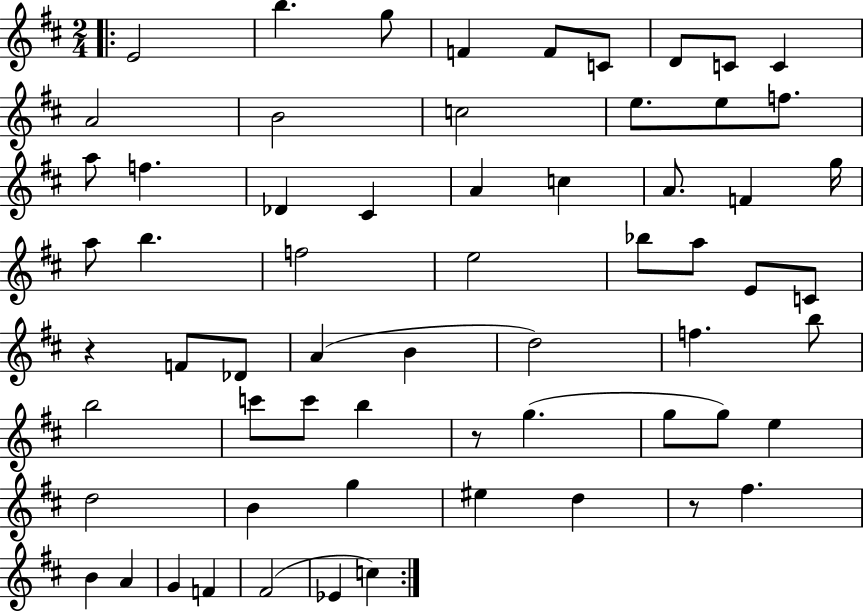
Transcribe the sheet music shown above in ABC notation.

X:1
T:
M:2/4
L:1/8
K:D
|: E4 | b3 g | =F2 =F =C | D =C =C2 |
A4 | B4 | =c4 | e3/2 e =f3/2 |
a =f3 | _D2 C2 | A2 =c2 | A3/2 =F2 g/2 |
a b3 | =f4 | e4 | _b a E =C |
z2 =F _D | (A2 B2 | d4) | =f3 b |
b4 | =c' =c' b2 | z (g3 | g g) e2 |
d4 | B2 g2 | ^e2 d2 | z f3 |
B2 A2 | G2 =F2 | (F4 | _E2 =c2) :|